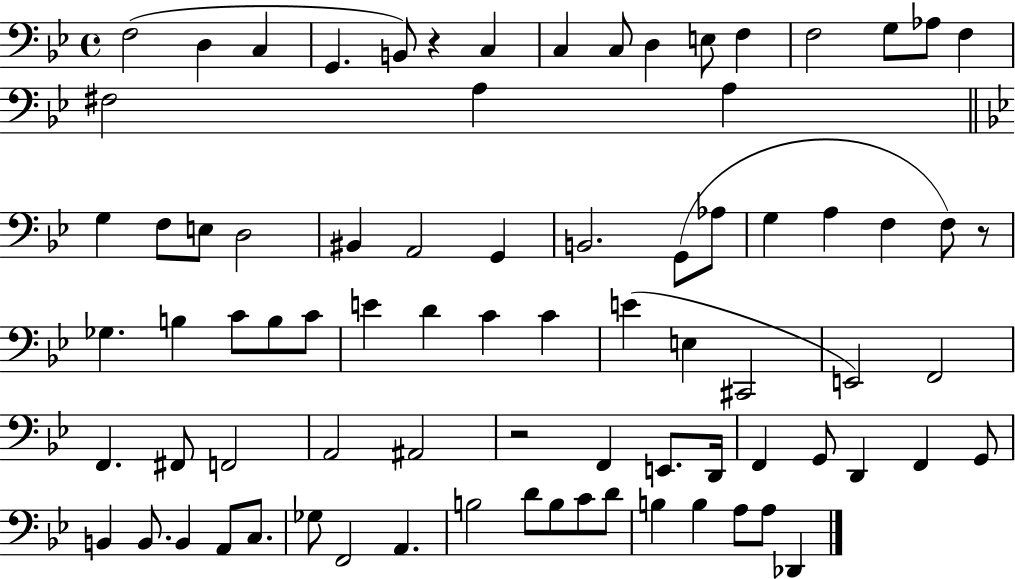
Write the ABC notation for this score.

X:1
T:
M:C
L:1/8
K:Bb clef=bass
(F,4 D,2 C,2 | G,,3 =B,,) z2 C,2 | C,2 C, D,2 =E, F,2 | F,4 G, _A, F,2 |
^F,4 A,2 A,2 ||
K:Bb clef=bass
G,2 F, =E, D,4 | ^B,,2 A,,4 G,,2 | =B,,6 (G,, _A, | G,2 A,2 F,2 F,) z |
_G,3 =B,2 C =B, C | =E2 D2 C2 C2 | (=E2 =E,2 ^C,,4 | =E,,4) F,,4 |
F,,3 ^F,, =F,,4 | A,,4 ^A,,4 | z4 F,,2 =E,,3/2 D,,/2 | F,,2 G,, D,,2 F,,2 G,, |
=B,,2 =B,,3/2 =B,,2 A,, C,3/2 | _G, F,,4 A,,3 | =B,4 D =B, C D | =B,2 =B,2 A, A, _D,,2 |]